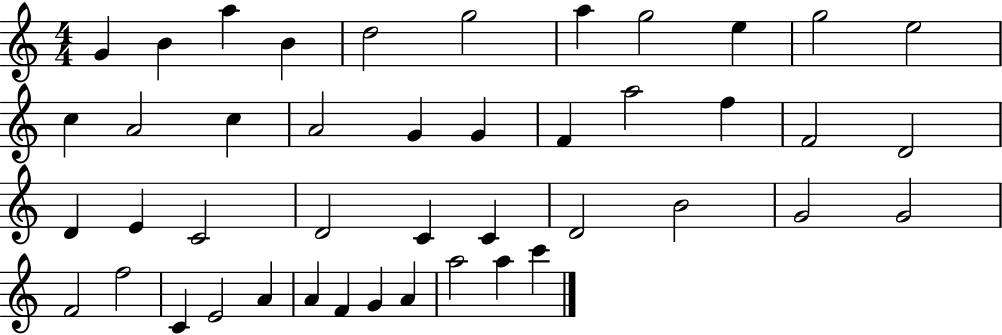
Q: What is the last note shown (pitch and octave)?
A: C6